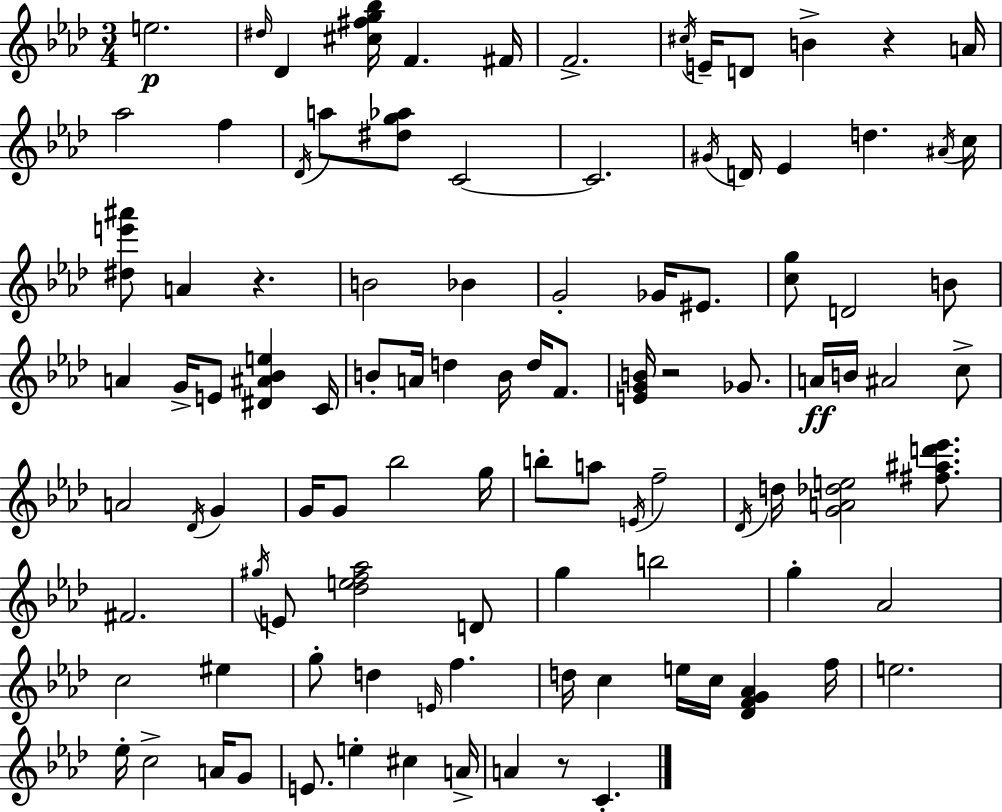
X:1
T:
M:3/4
L:1/8
K:Fm
!p!=e6 | {^d/2} _D2 [^c^fgb]/2 =F3 ^F/2 | !accent!F6 | {/^c/2} !tenuto!=E/2 =D !accent!=B2 z2 =A/2 |
a4 f2 | {/D/2} =a [^dg_a] C4- | C6 | {/^G/2} =D/2 E2 =d3 {/^A/2} c/2 |
[^d=e'^a'] =A2 z3 | =B4 _B2 | .G4 _G/2 ^E3/2 | [cg] =D4 =B |
=A2 !accent!G/2 =E [^D^AB=e]2 C/2 | .=B =A/2 =d2 =B/2 =d/2 F3/2 | [=EG=B]/2 z4 _G3/2 | !ff!=A/2 =B/2 ^A4 !accent!c |
=A4 {/D/2} G2 | G/2 G b4 g/2 | .=b =a {/=E/2} !tenuto!f4 | {/D/2} =d/2 [G=A_d=e]4 [^f^a=d'_e']3/2 |
^F6 | {/^g/2} =E [d=efa]4 =D | g2 =b4 | .g2 A4 |
c4 ^e2 | .g =d2 {=E/2} f3 | =d/2 c2 =e/2 c/2 [_DFGA]2 f/2 | =e6 |
.e/2 !accent!c4 =A/2 G | =E3/2 .=e2 ^c2 !accent!=A/2 | =A2 z .C3 |]